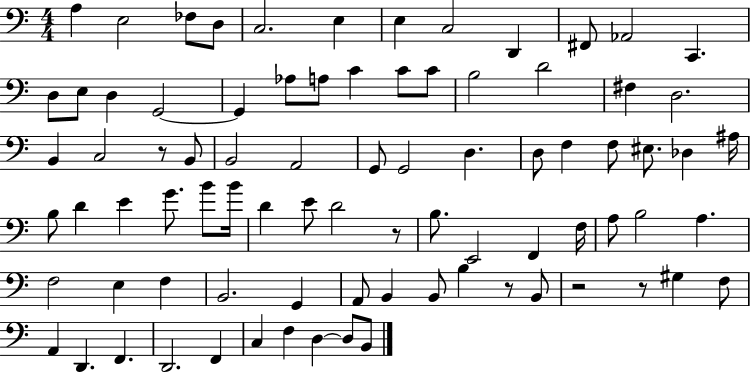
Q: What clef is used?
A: bass